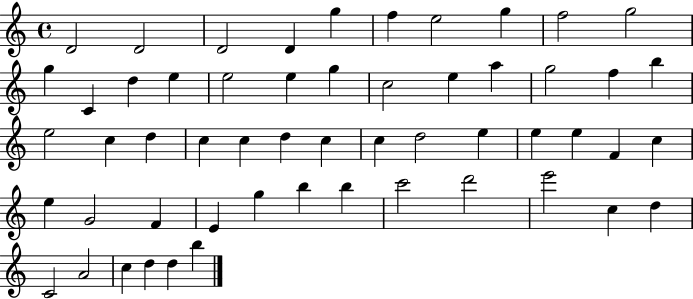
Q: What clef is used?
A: treble